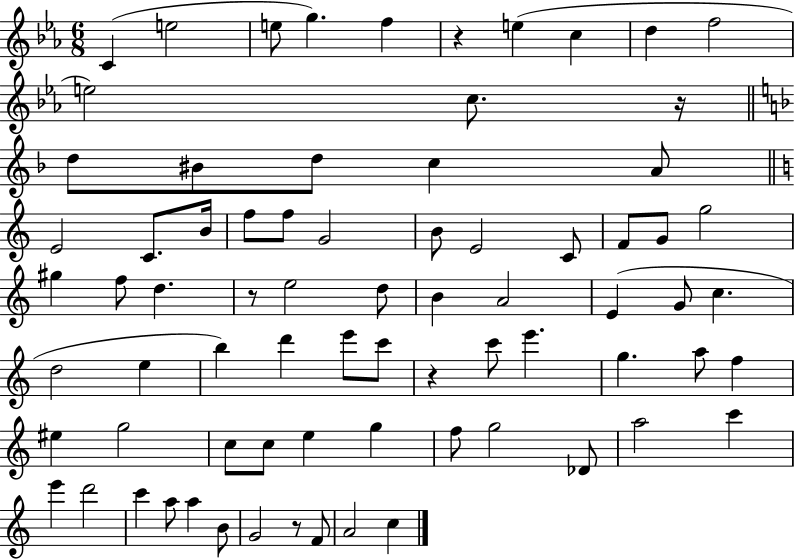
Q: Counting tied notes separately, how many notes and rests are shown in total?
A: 75